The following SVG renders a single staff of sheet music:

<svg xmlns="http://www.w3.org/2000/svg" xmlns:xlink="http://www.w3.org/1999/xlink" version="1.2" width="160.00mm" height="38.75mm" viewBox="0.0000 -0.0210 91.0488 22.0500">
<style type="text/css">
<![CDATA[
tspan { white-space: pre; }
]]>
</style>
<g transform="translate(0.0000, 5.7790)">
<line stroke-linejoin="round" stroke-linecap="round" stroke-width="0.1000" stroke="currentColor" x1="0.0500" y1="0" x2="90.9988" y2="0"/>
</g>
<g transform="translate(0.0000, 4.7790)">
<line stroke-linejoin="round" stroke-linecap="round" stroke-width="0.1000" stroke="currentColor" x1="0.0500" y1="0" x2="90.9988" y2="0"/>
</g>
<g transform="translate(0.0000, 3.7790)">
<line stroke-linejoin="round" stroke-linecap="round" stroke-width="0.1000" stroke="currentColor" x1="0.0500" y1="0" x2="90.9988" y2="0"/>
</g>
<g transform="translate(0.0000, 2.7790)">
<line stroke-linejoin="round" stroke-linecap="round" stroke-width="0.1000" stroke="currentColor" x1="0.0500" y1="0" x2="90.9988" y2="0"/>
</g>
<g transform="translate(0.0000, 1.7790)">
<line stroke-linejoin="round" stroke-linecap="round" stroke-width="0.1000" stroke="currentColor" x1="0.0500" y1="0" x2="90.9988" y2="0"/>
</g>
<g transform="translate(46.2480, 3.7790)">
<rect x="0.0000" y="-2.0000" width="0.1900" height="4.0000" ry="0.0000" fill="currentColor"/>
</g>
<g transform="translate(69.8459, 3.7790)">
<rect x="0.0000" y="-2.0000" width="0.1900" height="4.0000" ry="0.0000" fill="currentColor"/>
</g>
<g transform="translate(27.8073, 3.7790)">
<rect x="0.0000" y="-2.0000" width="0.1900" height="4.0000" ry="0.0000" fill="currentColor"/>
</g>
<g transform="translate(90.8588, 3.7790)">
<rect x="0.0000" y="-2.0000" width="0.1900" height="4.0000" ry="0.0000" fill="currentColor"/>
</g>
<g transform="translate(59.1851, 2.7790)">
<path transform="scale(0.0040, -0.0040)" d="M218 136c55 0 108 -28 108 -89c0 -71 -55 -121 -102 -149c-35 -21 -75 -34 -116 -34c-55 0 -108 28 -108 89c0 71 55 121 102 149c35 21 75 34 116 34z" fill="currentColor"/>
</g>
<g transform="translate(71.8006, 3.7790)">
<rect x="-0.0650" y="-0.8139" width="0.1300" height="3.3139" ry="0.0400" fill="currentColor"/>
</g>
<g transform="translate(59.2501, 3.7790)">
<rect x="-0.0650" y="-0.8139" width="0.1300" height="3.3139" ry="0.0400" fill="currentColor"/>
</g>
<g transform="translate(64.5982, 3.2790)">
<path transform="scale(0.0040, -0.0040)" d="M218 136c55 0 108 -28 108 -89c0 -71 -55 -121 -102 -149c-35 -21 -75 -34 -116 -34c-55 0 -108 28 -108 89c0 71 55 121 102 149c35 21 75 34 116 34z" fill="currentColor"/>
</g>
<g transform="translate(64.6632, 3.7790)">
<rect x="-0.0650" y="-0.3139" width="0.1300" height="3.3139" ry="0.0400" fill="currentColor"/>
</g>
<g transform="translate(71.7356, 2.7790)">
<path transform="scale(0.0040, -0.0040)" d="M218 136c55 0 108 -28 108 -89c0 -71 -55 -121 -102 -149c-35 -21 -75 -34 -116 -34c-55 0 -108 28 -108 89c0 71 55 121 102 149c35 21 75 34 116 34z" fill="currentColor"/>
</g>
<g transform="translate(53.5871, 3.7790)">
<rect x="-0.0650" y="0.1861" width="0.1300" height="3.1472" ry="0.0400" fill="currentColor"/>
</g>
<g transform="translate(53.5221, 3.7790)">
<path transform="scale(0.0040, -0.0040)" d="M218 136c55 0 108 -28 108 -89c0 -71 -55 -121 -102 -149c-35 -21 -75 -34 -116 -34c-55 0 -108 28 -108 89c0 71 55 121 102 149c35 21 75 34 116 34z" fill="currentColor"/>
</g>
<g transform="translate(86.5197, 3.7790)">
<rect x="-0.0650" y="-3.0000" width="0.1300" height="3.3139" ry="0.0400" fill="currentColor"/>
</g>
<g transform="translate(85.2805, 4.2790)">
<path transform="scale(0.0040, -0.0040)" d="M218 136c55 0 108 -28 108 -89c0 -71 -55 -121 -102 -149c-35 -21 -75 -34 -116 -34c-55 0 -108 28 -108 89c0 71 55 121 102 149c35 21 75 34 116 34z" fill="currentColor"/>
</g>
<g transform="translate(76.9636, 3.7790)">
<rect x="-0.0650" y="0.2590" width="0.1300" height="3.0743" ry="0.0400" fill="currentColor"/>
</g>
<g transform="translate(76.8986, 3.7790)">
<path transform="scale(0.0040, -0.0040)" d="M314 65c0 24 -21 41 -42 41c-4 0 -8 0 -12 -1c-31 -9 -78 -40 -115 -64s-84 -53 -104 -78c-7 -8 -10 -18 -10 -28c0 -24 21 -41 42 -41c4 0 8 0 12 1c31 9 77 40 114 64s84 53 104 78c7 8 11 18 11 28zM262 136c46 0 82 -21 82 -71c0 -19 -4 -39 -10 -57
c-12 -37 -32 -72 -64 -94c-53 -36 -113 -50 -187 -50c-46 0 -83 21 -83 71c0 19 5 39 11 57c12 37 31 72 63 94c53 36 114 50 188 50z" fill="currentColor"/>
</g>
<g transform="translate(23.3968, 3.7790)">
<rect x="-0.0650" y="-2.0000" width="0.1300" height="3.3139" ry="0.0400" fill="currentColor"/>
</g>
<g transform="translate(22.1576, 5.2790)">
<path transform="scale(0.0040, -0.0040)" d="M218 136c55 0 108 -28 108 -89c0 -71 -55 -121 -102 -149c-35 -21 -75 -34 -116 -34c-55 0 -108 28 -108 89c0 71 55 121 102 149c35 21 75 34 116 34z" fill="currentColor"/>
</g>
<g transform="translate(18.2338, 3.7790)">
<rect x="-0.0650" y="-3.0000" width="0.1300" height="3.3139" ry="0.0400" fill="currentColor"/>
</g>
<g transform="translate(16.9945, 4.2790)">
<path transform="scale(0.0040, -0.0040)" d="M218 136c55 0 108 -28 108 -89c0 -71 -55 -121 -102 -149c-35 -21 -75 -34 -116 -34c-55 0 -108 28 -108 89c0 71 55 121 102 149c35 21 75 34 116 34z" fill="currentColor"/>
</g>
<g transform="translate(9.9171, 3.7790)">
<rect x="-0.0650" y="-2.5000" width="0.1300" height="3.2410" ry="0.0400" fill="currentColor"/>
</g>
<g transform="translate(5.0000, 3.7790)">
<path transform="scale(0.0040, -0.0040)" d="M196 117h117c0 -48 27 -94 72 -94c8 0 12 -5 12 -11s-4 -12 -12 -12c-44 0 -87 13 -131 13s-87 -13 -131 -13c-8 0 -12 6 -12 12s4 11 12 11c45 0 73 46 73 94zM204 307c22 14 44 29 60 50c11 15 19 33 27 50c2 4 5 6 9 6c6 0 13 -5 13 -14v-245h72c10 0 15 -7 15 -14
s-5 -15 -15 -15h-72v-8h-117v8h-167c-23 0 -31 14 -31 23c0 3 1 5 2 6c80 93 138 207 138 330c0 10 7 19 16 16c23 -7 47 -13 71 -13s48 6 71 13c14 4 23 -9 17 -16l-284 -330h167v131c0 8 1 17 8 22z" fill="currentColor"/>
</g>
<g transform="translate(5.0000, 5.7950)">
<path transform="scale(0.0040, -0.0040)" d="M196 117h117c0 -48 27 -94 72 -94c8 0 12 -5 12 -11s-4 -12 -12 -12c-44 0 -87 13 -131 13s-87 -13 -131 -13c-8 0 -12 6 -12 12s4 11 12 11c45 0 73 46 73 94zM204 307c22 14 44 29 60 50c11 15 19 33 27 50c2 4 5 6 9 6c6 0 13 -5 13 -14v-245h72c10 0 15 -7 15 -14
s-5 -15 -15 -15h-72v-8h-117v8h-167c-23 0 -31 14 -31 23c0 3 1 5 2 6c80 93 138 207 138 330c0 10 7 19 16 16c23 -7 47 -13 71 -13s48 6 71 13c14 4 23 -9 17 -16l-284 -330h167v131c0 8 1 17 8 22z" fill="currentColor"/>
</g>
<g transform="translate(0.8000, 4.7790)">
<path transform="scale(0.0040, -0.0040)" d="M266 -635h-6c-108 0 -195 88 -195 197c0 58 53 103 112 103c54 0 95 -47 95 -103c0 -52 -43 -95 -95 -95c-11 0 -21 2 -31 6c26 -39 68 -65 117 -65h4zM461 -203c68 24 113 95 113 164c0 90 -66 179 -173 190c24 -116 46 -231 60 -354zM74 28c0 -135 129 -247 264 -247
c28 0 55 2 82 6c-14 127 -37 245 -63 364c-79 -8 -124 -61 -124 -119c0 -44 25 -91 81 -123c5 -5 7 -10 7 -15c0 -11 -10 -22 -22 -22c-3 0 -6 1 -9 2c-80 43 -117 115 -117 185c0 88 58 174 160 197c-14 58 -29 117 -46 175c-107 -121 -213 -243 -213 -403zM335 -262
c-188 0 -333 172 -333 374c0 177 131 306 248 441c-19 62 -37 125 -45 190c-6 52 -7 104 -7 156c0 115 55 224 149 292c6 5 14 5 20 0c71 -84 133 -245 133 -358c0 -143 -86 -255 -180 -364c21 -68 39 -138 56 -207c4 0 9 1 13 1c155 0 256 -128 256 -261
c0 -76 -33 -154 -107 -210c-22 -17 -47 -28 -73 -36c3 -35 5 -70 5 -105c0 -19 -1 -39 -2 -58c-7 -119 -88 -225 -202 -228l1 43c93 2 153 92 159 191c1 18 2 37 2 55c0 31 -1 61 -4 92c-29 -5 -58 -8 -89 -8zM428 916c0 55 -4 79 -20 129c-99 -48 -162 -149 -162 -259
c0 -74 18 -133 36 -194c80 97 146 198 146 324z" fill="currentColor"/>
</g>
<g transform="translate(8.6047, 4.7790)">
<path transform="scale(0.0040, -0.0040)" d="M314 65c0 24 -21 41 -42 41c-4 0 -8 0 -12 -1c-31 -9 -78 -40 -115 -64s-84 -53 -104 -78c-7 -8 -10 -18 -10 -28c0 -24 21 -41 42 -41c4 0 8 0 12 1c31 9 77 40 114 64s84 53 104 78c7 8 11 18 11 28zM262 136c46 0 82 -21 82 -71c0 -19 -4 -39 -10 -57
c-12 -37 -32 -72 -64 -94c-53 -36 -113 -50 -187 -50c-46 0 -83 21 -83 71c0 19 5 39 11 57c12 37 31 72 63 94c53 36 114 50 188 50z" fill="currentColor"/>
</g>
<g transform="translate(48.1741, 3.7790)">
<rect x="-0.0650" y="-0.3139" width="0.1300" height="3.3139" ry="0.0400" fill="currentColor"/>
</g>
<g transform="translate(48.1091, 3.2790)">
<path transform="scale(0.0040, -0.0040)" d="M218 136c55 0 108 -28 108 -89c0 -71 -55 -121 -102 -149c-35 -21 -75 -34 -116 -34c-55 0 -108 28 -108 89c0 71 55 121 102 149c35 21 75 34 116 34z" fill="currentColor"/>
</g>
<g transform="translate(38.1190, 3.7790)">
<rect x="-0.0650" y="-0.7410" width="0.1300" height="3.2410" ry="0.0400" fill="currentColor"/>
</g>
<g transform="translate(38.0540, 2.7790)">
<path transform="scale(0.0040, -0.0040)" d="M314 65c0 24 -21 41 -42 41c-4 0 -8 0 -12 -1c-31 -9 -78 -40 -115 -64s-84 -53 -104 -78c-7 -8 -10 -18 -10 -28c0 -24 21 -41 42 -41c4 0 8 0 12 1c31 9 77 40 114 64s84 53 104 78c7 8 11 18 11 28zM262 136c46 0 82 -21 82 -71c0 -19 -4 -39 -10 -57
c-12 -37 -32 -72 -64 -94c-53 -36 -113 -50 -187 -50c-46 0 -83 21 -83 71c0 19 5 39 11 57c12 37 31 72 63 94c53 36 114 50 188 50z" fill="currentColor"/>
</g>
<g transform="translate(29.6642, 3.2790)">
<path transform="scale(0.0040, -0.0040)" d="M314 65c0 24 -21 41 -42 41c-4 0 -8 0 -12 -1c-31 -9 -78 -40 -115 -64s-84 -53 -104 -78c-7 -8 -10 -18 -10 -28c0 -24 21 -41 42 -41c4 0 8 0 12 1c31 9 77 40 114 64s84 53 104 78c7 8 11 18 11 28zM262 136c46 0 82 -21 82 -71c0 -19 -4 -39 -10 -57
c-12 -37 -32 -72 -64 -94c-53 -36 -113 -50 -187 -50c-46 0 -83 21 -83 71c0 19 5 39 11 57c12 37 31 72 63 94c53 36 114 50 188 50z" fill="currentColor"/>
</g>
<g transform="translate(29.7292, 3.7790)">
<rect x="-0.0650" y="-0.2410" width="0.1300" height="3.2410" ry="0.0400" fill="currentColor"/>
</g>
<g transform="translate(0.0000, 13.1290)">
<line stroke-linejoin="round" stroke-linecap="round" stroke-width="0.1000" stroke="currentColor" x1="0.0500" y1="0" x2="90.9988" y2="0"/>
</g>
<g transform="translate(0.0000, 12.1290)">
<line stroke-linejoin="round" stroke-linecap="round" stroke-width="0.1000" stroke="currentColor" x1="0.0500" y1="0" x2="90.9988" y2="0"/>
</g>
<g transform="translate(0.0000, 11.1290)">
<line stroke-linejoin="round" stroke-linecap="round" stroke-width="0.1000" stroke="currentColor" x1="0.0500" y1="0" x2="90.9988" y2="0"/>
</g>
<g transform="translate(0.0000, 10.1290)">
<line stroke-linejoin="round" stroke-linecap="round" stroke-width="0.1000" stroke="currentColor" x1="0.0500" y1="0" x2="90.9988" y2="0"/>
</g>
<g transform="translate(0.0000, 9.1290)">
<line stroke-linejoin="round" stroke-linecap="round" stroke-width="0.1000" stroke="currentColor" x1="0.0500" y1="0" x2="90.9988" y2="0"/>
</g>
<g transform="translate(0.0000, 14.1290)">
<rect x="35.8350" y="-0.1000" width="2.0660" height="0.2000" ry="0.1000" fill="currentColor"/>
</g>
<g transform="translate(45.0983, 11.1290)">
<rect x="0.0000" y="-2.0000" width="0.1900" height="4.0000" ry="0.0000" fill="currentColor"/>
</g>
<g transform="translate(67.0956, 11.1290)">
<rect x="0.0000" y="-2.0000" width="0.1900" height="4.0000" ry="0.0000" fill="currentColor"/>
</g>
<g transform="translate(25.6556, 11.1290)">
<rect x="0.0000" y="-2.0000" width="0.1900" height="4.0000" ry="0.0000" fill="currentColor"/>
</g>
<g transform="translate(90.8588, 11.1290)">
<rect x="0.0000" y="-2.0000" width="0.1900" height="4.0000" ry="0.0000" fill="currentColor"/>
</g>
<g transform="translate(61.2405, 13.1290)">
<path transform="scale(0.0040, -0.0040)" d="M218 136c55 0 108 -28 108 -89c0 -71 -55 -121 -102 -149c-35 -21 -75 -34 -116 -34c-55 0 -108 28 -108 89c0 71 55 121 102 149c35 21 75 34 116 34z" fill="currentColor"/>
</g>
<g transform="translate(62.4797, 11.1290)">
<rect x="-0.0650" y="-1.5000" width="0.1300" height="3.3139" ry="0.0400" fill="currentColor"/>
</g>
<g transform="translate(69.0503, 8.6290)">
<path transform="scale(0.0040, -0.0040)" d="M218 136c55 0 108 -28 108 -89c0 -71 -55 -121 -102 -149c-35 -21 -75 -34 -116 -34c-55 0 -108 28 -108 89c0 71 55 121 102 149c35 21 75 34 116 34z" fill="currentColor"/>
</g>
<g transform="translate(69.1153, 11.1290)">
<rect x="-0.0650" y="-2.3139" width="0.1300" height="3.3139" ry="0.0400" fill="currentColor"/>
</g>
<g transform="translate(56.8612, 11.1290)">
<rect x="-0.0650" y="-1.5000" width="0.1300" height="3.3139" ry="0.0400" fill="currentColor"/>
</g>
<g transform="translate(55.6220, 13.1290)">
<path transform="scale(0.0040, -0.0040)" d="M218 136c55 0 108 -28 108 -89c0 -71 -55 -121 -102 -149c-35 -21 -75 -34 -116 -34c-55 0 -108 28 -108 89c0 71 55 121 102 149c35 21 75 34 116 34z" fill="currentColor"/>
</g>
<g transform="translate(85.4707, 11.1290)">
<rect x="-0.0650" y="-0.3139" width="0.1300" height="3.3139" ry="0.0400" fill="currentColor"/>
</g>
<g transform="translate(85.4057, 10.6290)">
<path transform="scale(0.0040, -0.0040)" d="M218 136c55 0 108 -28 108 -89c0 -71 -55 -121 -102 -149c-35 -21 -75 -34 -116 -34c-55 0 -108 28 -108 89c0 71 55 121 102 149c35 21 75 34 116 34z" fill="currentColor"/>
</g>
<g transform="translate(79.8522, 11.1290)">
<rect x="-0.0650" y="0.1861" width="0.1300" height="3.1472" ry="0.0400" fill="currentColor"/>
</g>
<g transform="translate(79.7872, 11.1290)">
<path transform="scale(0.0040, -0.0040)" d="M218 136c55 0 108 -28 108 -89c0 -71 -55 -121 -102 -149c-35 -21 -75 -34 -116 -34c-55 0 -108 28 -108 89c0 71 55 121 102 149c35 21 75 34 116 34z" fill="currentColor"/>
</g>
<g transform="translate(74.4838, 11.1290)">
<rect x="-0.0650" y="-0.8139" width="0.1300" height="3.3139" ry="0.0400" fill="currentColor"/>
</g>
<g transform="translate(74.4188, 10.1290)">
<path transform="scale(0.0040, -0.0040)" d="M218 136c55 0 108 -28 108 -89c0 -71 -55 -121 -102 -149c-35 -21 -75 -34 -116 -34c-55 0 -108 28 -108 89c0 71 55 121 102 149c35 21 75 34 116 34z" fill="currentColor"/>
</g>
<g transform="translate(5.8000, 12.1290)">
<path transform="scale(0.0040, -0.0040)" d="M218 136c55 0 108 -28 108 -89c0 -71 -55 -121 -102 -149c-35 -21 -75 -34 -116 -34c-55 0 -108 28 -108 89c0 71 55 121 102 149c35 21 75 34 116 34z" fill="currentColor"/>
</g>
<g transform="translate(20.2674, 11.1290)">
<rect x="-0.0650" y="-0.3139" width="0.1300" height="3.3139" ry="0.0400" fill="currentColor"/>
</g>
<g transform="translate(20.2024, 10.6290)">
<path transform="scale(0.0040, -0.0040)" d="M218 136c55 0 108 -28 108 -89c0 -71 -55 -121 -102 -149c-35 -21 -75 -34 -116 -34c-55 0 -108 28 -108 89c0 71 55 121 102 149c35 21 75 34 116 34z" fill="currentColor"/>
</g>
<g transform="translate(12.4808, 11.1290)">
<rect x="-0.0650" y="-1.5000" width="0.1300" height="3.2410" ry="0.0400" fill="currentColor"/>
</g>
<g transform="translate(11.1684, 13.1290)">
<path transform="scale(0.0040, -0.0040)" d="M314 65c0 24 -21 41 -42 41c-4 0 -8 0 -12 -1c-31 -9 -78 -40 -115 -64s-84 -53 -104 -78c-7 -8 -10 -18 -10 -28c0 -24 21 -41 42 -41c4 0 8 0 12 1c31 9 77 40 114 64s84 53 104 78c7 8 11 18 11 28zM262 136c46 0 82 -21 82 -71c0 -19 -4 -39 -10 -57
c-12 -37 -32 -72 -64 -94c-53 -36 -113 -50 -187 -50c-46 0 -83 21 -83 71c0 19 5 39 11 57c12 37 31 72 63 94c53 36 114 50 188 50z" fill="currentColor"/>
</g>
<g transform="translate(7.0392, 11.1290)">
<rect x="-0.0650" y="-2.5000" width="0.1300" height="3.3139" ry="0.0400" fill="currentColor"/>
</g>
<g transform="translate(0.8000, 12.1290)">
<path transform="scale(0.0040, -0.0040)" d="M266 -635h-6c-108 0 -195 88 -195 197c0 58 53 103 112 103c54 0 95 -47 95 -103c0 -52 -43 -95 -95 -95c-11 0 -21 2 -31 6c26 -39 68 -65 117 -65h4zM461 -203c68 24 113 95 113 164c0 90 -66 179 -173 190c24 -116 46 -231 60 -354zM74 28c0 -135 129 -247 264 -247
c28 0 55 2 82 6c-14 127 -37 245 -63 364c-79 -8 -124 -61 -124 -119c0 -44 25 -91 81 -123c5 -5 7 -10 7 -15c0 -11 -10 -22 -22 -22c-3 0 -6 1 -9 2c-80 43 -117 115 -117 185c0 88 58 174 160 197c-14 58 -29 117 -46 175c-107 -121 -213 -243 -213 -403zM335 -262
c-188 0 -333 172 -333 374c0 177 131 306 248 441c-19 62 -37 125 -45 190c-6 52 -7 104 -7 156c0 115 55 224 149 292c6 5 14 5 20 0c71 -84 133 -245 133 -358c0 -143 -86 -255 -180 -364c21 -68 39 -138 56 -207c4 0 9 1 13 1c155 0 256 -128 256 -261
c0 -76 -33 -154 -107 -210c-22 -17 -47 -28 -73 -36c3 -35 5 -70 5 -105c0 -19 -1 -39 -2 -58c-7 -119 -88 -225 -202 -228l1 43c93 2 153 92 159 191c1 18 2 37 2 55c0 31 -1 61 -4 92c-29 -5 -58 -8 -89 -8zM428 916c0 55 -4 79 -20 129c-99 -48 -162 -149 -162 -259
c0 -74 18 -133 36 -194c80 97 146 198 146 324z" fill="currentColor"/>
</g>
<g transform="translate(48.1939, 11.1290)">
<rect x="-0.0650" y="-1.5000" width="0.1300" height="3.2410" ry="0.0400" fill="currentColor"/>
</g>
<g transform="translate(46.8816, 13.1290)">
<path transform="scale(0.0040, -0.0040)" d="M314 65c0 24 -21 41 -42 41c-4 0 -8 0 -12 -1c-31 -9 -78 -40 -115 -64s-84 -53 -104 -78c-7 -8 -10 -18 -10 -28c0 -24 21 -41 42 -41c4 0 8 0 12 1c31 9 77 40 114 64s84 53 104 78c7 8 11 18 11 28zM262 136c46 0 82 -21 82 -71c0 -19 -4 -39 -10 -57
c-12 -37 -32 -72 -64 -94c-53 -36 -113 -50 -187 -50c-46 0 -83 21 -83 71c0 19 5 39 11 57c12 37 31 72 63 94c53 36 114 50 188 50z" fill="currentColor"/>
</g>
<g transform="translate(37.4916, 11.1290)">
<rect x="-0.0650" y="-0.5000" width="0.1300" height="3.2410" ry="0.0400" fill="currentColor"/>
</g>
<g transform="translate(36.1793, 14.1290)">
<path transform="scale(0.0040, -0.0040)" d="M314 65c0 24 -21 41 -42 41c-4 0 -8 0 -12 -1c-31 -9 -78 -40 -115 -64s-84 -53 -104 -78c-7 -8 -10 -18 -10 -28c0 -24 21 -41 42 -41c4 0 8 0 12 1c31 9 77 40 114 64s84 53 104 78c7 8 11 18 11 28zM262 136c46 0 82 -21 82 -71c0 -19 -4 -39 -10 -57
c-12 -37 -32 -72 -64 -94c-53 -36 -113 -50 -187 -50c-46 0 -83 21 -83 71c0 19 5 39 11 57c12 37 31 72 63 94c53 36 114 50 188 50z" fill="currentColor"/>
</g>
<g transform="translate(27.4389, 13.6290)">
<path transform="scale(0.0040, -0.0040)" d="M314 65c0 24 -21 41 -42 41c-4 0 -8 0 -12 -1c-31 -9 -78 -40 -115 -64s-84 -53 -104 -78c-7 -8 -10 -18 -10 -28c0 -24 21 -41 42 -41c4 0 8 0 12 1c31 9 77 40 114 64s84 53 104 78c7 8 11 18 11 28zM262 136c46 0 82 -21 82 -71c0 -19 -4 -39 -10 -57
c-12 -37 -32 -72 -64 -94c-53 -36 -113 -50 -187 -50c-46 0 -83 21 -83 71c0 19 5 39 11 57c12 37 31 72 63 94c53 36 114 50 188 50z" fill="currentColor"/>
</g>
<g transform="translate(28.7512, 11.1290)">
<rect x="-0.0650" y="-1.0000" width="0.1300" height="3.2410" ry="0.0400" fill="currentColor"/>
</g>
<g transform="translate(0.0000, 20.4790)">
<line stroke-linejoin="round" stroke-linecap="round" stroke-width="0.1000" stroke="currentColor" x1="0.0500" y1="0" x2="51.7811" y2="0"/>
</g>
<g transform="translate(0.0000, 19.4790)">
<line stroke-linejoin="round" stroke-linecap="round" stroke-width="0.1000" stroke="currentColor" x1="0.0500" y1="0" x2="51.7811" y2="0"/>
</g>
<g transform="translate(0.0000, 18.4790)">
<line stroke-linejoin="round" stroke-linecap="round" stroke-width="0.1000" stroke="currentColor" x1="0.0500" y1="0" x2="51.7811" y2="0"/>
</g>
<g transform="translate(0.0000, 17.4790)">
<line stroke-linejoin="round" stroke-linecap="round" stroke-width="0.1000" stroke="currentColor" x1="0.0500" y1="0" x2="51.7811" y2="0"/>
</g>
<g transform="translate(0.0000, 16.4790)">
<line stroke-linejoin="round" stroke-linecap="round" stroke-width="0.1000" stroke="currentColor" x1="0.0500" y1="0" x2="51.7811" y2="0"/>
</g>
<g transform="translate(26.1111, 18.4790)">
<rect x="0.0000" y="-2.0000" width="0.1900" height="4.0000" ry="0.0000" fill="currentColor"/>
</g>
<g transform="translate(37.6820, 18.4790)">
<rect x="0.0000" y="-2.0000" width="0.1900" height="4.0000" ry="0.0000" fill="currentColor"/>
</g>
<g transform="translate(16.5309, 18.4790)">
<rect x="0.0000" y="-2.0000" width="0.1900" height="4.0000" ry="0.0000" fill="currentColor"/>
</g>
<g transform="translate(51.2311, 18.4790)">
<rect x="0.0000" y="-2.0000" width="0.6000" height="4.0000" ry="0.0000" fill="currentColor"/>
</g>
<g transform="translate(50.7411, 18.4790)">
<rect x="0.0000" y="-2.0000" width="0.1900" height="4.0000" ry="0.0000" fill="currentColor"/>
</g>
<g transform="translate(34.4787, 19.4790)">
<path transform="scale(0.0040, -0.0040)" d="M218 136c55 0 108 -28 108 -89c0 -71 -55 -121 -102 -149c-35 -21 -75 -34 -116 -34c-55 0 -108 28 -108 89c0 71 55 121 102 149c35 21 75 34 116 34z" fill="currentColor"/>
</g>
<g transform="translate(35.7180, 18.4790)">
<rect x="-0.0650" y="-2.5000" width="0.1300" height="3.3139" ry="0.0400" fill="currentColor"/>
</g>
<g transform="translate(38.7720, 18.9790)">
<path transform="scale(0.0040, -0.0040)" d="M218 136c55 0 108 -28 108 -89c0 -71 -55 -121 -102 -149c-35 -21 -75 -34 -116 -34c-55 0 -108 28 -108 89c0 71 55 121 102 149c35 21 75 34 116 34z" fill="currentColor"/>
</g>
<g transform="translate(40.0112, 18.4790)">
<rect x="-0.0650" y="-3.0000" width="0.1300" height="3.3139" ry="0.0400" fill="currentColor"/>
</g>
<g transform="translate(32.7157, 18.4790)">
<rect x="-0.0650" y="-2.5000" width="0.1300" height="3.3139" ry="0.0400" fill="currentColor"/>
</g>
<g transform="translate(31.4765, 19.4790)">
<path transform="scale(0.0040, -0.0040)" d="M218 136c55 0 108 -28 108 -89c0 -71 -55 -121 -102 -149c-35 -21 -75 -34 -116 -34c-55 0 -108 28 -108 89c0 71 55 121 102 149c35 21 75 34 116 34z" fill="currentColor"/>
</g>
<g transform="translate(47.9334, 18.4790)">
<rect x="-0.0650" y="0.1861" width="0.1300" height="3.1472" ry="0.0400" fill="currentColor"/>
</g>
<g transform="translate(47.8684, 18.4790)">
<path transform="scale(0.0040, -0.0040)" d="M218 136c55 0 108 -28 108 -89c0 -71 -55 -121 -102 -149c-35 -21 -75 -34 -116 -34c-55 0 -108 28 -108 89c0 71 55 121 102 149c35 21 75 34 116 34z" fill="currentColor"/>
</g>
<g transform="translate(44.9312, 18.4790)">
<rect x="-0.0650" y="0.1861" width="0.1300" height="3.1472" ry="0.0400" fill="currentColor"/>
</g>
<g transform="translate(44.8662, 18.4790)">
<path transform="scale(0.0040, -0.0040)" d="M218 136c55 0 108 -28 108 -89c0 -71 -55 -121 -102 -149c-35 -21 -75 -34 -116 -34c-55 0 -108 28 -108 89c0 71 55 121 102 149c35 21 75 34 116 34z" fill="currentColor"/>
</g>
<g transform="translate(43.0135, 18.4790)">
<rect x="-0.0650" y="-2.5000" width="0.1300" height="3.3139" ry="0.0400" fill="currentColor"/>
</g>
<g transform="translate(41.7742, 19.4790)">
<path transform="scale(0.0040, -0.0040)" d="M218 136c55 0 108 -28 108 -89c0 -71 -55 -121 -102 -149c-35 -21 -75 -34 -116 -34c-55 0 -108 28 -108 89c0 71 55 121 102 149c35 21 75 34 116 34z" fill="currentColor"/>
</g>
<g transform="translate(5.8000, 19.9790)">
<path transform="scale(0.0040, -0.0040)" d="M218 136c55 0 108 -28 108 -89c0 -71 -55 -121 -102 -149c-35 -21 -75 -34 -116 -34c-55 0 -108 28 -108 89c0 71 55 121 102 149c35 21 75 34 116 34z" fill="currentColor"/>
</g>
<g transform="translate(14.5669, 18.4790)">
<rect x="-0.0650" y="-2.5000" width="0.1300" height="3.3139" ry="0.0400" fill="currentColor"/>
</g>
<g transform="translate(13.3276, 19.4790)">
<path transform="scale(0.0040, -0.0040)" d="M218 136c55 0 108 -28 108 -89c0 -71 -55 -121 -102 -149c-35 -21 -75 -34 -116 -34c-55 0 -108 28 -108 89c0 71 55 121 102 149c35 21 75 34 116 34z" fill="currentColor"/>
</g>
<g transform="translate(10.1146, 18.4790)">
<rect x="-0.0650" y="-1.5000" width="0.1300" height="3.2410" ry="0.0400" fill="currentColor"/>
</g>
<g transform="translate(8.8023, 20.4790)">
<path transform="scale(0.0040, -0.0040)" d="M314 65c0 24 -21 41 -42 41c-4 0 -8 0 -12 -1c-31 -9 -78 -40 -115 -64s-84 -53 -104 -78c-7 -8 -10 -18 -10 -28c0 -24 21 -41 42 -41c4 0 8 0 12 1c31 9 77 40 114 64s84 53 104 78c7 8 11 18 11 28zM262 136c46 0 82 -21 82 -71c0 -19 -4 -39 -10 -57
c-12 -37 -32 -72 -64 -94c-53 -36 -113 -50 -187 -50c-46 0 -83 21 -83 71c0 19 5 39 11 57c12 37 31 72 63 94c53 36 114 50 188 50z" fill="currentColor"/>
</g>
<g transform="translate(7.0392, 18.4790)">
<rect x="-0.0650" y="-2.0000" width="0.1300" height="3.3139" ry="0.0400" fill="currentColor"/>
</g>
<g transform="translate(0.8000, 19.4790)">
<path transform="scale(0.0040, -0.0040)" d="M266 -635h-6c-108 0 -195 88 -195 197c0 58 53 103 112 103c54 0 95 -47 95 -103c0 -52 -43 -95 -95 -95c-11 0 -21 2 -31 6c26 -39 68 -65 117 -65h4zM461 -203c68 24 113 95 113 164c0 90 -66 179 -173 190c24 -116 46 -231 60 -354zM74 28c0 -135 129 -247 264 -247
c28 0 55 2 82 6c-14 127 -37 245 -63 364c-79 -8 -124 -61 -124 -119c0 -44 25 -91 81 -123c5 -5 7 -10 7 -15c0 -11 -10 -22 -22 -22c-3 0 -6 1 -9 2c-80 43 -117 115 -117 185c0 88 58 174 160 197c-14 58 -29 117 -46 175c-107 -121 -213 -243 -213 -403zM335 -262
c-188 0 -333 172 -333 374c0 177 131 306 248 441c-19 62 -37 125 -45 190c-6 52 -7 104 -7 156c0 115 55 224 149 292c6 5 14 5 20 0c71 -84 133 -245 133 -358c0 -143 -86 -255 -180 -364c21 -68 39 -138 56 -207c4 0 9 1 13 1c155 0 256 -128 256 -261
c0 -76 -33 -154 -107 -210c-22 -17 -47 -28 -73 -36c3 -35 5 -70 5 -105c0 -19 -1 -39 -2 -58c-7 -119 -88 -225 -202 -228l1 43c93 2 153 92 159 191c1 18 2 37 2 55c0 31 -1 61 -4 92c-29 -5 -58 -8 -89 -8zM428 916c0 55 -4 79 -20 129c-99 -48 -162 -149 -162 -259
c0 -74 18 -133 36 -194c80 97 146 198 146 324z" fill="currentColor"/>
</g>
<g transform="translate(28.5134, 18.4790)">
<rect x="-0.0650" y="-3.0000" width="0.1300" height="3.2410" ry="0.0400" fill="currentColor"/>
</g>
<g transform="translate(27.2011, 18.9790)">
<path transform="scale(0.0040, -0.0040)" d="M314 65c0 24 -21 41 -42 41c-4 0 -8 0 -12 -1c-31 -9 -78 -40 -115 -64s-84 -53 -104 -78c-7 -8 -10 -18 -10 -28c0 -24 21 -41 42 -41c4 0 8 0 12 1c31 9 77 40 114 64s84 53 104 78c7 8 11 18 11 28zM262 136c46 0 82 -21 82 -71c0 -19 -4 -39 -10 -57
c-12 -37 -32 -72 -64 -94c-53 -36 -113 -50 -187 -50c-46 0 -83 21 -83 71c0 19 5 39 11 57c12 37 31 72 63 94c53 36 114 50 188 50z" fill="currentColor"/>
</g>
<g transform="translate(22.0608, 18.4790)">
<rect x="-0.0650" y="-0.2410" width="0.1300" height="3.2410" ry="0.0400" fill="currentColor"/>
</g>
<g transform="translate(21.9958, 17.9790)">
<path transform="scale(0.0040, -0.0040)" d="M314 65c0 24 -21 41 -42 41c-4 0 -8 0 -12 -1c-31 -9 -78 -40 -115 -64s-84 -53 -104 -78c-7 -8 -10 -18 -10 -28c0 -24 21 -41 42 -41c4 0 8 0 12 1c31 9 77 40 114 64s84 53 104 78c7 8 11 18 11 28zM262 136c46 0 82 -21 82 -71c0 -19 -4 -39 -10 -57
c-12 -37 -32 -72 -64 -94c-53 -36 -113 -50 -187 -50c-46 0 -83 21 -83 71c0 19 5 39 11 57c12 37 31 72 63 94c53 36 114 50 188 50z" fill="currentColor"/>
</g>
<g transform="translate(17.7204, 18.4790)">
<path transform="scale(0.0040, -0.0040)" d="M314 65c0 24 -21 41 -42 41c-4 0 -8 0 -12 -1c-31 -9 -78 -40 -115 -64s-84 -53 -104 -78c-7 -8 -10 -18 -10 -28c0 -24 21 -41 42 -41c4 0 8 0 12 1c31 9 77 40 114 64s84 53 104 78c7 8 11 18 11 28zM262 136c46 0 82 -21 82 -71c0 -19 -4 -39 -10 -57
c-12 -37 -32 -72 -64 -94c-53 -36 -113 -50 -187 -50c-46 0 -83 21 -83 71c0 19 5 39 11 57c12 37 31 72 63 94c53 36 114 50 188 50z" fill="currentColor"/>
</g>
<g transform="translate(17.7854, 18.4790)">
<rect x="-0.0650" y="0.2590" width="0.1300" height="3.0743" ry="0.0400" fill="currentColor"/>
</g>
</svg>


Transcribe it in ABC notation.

X:1
T:
M:4/4
L:1/8
K:C
G4 A2 F2 | c4 d4 | c2 B2 d2 c2 | d2 B4 A2 |
G2 E4 c2 | D4 C4 | E4 E2 E2 | g2 d2 B2 c2 |
F2 E4 G2 | B4 c4 | A4 G2 G2 | A2 G2 B2 B2 |]